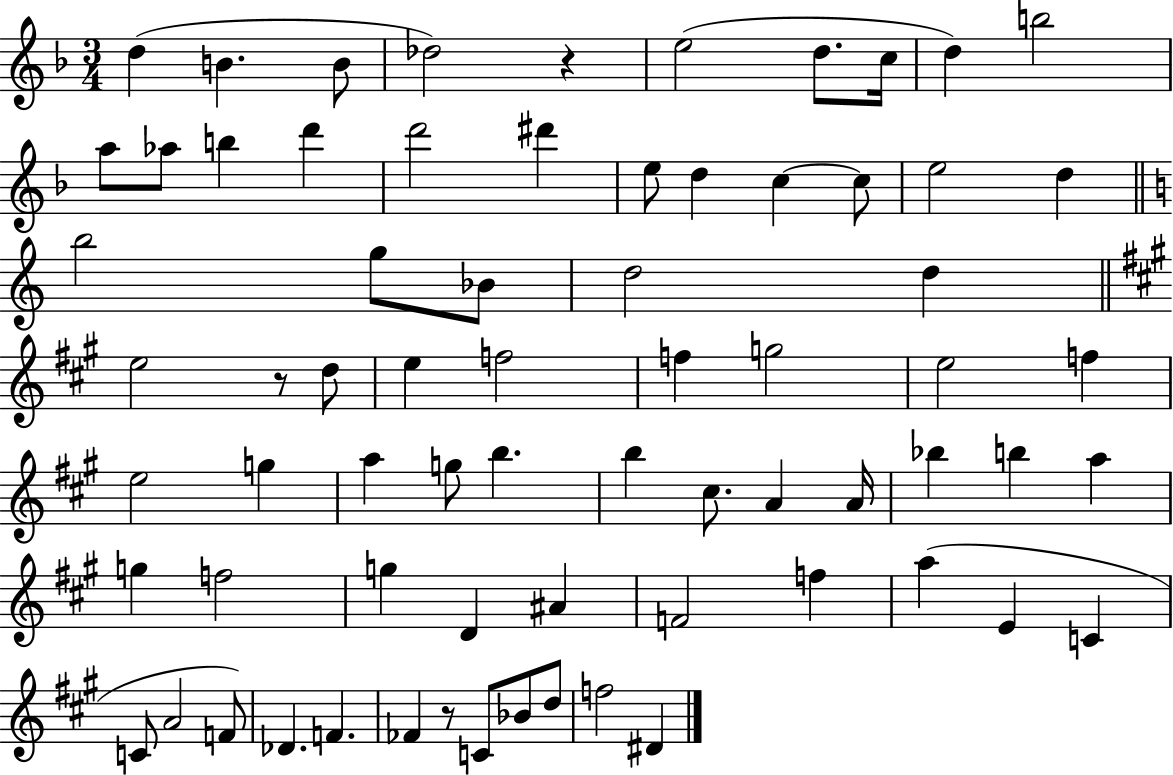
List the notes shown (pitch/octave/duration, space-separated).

D5/q B4/q. B4/e Db5/h R/q E5/h D5/e. C5/s D5/q B5/h A5/e Ab5/e B5/q D6/q D6/h D#6/q E5/e D5/q C5/q C5/e E5/h D5/q B5/h G5/e Bb4/e D5/h D5/q E5/h R/e D5/e E5/q F5/h F5/q G5/h E5/h F5/q E5/h G5/q A5/q G5/e B5/q. B5/q C#5/e. A4/q A4/s Bb5/q B5/q A5/q G5/q F5/h G5/q D4/q A#4/q F4/h F5/q A5/q E4/q C4/q C4/e A4/h F4/e Db4/q. F4/q. Fb4/q R/e C4/e Bb4/e D5/e F5/h D#4/q